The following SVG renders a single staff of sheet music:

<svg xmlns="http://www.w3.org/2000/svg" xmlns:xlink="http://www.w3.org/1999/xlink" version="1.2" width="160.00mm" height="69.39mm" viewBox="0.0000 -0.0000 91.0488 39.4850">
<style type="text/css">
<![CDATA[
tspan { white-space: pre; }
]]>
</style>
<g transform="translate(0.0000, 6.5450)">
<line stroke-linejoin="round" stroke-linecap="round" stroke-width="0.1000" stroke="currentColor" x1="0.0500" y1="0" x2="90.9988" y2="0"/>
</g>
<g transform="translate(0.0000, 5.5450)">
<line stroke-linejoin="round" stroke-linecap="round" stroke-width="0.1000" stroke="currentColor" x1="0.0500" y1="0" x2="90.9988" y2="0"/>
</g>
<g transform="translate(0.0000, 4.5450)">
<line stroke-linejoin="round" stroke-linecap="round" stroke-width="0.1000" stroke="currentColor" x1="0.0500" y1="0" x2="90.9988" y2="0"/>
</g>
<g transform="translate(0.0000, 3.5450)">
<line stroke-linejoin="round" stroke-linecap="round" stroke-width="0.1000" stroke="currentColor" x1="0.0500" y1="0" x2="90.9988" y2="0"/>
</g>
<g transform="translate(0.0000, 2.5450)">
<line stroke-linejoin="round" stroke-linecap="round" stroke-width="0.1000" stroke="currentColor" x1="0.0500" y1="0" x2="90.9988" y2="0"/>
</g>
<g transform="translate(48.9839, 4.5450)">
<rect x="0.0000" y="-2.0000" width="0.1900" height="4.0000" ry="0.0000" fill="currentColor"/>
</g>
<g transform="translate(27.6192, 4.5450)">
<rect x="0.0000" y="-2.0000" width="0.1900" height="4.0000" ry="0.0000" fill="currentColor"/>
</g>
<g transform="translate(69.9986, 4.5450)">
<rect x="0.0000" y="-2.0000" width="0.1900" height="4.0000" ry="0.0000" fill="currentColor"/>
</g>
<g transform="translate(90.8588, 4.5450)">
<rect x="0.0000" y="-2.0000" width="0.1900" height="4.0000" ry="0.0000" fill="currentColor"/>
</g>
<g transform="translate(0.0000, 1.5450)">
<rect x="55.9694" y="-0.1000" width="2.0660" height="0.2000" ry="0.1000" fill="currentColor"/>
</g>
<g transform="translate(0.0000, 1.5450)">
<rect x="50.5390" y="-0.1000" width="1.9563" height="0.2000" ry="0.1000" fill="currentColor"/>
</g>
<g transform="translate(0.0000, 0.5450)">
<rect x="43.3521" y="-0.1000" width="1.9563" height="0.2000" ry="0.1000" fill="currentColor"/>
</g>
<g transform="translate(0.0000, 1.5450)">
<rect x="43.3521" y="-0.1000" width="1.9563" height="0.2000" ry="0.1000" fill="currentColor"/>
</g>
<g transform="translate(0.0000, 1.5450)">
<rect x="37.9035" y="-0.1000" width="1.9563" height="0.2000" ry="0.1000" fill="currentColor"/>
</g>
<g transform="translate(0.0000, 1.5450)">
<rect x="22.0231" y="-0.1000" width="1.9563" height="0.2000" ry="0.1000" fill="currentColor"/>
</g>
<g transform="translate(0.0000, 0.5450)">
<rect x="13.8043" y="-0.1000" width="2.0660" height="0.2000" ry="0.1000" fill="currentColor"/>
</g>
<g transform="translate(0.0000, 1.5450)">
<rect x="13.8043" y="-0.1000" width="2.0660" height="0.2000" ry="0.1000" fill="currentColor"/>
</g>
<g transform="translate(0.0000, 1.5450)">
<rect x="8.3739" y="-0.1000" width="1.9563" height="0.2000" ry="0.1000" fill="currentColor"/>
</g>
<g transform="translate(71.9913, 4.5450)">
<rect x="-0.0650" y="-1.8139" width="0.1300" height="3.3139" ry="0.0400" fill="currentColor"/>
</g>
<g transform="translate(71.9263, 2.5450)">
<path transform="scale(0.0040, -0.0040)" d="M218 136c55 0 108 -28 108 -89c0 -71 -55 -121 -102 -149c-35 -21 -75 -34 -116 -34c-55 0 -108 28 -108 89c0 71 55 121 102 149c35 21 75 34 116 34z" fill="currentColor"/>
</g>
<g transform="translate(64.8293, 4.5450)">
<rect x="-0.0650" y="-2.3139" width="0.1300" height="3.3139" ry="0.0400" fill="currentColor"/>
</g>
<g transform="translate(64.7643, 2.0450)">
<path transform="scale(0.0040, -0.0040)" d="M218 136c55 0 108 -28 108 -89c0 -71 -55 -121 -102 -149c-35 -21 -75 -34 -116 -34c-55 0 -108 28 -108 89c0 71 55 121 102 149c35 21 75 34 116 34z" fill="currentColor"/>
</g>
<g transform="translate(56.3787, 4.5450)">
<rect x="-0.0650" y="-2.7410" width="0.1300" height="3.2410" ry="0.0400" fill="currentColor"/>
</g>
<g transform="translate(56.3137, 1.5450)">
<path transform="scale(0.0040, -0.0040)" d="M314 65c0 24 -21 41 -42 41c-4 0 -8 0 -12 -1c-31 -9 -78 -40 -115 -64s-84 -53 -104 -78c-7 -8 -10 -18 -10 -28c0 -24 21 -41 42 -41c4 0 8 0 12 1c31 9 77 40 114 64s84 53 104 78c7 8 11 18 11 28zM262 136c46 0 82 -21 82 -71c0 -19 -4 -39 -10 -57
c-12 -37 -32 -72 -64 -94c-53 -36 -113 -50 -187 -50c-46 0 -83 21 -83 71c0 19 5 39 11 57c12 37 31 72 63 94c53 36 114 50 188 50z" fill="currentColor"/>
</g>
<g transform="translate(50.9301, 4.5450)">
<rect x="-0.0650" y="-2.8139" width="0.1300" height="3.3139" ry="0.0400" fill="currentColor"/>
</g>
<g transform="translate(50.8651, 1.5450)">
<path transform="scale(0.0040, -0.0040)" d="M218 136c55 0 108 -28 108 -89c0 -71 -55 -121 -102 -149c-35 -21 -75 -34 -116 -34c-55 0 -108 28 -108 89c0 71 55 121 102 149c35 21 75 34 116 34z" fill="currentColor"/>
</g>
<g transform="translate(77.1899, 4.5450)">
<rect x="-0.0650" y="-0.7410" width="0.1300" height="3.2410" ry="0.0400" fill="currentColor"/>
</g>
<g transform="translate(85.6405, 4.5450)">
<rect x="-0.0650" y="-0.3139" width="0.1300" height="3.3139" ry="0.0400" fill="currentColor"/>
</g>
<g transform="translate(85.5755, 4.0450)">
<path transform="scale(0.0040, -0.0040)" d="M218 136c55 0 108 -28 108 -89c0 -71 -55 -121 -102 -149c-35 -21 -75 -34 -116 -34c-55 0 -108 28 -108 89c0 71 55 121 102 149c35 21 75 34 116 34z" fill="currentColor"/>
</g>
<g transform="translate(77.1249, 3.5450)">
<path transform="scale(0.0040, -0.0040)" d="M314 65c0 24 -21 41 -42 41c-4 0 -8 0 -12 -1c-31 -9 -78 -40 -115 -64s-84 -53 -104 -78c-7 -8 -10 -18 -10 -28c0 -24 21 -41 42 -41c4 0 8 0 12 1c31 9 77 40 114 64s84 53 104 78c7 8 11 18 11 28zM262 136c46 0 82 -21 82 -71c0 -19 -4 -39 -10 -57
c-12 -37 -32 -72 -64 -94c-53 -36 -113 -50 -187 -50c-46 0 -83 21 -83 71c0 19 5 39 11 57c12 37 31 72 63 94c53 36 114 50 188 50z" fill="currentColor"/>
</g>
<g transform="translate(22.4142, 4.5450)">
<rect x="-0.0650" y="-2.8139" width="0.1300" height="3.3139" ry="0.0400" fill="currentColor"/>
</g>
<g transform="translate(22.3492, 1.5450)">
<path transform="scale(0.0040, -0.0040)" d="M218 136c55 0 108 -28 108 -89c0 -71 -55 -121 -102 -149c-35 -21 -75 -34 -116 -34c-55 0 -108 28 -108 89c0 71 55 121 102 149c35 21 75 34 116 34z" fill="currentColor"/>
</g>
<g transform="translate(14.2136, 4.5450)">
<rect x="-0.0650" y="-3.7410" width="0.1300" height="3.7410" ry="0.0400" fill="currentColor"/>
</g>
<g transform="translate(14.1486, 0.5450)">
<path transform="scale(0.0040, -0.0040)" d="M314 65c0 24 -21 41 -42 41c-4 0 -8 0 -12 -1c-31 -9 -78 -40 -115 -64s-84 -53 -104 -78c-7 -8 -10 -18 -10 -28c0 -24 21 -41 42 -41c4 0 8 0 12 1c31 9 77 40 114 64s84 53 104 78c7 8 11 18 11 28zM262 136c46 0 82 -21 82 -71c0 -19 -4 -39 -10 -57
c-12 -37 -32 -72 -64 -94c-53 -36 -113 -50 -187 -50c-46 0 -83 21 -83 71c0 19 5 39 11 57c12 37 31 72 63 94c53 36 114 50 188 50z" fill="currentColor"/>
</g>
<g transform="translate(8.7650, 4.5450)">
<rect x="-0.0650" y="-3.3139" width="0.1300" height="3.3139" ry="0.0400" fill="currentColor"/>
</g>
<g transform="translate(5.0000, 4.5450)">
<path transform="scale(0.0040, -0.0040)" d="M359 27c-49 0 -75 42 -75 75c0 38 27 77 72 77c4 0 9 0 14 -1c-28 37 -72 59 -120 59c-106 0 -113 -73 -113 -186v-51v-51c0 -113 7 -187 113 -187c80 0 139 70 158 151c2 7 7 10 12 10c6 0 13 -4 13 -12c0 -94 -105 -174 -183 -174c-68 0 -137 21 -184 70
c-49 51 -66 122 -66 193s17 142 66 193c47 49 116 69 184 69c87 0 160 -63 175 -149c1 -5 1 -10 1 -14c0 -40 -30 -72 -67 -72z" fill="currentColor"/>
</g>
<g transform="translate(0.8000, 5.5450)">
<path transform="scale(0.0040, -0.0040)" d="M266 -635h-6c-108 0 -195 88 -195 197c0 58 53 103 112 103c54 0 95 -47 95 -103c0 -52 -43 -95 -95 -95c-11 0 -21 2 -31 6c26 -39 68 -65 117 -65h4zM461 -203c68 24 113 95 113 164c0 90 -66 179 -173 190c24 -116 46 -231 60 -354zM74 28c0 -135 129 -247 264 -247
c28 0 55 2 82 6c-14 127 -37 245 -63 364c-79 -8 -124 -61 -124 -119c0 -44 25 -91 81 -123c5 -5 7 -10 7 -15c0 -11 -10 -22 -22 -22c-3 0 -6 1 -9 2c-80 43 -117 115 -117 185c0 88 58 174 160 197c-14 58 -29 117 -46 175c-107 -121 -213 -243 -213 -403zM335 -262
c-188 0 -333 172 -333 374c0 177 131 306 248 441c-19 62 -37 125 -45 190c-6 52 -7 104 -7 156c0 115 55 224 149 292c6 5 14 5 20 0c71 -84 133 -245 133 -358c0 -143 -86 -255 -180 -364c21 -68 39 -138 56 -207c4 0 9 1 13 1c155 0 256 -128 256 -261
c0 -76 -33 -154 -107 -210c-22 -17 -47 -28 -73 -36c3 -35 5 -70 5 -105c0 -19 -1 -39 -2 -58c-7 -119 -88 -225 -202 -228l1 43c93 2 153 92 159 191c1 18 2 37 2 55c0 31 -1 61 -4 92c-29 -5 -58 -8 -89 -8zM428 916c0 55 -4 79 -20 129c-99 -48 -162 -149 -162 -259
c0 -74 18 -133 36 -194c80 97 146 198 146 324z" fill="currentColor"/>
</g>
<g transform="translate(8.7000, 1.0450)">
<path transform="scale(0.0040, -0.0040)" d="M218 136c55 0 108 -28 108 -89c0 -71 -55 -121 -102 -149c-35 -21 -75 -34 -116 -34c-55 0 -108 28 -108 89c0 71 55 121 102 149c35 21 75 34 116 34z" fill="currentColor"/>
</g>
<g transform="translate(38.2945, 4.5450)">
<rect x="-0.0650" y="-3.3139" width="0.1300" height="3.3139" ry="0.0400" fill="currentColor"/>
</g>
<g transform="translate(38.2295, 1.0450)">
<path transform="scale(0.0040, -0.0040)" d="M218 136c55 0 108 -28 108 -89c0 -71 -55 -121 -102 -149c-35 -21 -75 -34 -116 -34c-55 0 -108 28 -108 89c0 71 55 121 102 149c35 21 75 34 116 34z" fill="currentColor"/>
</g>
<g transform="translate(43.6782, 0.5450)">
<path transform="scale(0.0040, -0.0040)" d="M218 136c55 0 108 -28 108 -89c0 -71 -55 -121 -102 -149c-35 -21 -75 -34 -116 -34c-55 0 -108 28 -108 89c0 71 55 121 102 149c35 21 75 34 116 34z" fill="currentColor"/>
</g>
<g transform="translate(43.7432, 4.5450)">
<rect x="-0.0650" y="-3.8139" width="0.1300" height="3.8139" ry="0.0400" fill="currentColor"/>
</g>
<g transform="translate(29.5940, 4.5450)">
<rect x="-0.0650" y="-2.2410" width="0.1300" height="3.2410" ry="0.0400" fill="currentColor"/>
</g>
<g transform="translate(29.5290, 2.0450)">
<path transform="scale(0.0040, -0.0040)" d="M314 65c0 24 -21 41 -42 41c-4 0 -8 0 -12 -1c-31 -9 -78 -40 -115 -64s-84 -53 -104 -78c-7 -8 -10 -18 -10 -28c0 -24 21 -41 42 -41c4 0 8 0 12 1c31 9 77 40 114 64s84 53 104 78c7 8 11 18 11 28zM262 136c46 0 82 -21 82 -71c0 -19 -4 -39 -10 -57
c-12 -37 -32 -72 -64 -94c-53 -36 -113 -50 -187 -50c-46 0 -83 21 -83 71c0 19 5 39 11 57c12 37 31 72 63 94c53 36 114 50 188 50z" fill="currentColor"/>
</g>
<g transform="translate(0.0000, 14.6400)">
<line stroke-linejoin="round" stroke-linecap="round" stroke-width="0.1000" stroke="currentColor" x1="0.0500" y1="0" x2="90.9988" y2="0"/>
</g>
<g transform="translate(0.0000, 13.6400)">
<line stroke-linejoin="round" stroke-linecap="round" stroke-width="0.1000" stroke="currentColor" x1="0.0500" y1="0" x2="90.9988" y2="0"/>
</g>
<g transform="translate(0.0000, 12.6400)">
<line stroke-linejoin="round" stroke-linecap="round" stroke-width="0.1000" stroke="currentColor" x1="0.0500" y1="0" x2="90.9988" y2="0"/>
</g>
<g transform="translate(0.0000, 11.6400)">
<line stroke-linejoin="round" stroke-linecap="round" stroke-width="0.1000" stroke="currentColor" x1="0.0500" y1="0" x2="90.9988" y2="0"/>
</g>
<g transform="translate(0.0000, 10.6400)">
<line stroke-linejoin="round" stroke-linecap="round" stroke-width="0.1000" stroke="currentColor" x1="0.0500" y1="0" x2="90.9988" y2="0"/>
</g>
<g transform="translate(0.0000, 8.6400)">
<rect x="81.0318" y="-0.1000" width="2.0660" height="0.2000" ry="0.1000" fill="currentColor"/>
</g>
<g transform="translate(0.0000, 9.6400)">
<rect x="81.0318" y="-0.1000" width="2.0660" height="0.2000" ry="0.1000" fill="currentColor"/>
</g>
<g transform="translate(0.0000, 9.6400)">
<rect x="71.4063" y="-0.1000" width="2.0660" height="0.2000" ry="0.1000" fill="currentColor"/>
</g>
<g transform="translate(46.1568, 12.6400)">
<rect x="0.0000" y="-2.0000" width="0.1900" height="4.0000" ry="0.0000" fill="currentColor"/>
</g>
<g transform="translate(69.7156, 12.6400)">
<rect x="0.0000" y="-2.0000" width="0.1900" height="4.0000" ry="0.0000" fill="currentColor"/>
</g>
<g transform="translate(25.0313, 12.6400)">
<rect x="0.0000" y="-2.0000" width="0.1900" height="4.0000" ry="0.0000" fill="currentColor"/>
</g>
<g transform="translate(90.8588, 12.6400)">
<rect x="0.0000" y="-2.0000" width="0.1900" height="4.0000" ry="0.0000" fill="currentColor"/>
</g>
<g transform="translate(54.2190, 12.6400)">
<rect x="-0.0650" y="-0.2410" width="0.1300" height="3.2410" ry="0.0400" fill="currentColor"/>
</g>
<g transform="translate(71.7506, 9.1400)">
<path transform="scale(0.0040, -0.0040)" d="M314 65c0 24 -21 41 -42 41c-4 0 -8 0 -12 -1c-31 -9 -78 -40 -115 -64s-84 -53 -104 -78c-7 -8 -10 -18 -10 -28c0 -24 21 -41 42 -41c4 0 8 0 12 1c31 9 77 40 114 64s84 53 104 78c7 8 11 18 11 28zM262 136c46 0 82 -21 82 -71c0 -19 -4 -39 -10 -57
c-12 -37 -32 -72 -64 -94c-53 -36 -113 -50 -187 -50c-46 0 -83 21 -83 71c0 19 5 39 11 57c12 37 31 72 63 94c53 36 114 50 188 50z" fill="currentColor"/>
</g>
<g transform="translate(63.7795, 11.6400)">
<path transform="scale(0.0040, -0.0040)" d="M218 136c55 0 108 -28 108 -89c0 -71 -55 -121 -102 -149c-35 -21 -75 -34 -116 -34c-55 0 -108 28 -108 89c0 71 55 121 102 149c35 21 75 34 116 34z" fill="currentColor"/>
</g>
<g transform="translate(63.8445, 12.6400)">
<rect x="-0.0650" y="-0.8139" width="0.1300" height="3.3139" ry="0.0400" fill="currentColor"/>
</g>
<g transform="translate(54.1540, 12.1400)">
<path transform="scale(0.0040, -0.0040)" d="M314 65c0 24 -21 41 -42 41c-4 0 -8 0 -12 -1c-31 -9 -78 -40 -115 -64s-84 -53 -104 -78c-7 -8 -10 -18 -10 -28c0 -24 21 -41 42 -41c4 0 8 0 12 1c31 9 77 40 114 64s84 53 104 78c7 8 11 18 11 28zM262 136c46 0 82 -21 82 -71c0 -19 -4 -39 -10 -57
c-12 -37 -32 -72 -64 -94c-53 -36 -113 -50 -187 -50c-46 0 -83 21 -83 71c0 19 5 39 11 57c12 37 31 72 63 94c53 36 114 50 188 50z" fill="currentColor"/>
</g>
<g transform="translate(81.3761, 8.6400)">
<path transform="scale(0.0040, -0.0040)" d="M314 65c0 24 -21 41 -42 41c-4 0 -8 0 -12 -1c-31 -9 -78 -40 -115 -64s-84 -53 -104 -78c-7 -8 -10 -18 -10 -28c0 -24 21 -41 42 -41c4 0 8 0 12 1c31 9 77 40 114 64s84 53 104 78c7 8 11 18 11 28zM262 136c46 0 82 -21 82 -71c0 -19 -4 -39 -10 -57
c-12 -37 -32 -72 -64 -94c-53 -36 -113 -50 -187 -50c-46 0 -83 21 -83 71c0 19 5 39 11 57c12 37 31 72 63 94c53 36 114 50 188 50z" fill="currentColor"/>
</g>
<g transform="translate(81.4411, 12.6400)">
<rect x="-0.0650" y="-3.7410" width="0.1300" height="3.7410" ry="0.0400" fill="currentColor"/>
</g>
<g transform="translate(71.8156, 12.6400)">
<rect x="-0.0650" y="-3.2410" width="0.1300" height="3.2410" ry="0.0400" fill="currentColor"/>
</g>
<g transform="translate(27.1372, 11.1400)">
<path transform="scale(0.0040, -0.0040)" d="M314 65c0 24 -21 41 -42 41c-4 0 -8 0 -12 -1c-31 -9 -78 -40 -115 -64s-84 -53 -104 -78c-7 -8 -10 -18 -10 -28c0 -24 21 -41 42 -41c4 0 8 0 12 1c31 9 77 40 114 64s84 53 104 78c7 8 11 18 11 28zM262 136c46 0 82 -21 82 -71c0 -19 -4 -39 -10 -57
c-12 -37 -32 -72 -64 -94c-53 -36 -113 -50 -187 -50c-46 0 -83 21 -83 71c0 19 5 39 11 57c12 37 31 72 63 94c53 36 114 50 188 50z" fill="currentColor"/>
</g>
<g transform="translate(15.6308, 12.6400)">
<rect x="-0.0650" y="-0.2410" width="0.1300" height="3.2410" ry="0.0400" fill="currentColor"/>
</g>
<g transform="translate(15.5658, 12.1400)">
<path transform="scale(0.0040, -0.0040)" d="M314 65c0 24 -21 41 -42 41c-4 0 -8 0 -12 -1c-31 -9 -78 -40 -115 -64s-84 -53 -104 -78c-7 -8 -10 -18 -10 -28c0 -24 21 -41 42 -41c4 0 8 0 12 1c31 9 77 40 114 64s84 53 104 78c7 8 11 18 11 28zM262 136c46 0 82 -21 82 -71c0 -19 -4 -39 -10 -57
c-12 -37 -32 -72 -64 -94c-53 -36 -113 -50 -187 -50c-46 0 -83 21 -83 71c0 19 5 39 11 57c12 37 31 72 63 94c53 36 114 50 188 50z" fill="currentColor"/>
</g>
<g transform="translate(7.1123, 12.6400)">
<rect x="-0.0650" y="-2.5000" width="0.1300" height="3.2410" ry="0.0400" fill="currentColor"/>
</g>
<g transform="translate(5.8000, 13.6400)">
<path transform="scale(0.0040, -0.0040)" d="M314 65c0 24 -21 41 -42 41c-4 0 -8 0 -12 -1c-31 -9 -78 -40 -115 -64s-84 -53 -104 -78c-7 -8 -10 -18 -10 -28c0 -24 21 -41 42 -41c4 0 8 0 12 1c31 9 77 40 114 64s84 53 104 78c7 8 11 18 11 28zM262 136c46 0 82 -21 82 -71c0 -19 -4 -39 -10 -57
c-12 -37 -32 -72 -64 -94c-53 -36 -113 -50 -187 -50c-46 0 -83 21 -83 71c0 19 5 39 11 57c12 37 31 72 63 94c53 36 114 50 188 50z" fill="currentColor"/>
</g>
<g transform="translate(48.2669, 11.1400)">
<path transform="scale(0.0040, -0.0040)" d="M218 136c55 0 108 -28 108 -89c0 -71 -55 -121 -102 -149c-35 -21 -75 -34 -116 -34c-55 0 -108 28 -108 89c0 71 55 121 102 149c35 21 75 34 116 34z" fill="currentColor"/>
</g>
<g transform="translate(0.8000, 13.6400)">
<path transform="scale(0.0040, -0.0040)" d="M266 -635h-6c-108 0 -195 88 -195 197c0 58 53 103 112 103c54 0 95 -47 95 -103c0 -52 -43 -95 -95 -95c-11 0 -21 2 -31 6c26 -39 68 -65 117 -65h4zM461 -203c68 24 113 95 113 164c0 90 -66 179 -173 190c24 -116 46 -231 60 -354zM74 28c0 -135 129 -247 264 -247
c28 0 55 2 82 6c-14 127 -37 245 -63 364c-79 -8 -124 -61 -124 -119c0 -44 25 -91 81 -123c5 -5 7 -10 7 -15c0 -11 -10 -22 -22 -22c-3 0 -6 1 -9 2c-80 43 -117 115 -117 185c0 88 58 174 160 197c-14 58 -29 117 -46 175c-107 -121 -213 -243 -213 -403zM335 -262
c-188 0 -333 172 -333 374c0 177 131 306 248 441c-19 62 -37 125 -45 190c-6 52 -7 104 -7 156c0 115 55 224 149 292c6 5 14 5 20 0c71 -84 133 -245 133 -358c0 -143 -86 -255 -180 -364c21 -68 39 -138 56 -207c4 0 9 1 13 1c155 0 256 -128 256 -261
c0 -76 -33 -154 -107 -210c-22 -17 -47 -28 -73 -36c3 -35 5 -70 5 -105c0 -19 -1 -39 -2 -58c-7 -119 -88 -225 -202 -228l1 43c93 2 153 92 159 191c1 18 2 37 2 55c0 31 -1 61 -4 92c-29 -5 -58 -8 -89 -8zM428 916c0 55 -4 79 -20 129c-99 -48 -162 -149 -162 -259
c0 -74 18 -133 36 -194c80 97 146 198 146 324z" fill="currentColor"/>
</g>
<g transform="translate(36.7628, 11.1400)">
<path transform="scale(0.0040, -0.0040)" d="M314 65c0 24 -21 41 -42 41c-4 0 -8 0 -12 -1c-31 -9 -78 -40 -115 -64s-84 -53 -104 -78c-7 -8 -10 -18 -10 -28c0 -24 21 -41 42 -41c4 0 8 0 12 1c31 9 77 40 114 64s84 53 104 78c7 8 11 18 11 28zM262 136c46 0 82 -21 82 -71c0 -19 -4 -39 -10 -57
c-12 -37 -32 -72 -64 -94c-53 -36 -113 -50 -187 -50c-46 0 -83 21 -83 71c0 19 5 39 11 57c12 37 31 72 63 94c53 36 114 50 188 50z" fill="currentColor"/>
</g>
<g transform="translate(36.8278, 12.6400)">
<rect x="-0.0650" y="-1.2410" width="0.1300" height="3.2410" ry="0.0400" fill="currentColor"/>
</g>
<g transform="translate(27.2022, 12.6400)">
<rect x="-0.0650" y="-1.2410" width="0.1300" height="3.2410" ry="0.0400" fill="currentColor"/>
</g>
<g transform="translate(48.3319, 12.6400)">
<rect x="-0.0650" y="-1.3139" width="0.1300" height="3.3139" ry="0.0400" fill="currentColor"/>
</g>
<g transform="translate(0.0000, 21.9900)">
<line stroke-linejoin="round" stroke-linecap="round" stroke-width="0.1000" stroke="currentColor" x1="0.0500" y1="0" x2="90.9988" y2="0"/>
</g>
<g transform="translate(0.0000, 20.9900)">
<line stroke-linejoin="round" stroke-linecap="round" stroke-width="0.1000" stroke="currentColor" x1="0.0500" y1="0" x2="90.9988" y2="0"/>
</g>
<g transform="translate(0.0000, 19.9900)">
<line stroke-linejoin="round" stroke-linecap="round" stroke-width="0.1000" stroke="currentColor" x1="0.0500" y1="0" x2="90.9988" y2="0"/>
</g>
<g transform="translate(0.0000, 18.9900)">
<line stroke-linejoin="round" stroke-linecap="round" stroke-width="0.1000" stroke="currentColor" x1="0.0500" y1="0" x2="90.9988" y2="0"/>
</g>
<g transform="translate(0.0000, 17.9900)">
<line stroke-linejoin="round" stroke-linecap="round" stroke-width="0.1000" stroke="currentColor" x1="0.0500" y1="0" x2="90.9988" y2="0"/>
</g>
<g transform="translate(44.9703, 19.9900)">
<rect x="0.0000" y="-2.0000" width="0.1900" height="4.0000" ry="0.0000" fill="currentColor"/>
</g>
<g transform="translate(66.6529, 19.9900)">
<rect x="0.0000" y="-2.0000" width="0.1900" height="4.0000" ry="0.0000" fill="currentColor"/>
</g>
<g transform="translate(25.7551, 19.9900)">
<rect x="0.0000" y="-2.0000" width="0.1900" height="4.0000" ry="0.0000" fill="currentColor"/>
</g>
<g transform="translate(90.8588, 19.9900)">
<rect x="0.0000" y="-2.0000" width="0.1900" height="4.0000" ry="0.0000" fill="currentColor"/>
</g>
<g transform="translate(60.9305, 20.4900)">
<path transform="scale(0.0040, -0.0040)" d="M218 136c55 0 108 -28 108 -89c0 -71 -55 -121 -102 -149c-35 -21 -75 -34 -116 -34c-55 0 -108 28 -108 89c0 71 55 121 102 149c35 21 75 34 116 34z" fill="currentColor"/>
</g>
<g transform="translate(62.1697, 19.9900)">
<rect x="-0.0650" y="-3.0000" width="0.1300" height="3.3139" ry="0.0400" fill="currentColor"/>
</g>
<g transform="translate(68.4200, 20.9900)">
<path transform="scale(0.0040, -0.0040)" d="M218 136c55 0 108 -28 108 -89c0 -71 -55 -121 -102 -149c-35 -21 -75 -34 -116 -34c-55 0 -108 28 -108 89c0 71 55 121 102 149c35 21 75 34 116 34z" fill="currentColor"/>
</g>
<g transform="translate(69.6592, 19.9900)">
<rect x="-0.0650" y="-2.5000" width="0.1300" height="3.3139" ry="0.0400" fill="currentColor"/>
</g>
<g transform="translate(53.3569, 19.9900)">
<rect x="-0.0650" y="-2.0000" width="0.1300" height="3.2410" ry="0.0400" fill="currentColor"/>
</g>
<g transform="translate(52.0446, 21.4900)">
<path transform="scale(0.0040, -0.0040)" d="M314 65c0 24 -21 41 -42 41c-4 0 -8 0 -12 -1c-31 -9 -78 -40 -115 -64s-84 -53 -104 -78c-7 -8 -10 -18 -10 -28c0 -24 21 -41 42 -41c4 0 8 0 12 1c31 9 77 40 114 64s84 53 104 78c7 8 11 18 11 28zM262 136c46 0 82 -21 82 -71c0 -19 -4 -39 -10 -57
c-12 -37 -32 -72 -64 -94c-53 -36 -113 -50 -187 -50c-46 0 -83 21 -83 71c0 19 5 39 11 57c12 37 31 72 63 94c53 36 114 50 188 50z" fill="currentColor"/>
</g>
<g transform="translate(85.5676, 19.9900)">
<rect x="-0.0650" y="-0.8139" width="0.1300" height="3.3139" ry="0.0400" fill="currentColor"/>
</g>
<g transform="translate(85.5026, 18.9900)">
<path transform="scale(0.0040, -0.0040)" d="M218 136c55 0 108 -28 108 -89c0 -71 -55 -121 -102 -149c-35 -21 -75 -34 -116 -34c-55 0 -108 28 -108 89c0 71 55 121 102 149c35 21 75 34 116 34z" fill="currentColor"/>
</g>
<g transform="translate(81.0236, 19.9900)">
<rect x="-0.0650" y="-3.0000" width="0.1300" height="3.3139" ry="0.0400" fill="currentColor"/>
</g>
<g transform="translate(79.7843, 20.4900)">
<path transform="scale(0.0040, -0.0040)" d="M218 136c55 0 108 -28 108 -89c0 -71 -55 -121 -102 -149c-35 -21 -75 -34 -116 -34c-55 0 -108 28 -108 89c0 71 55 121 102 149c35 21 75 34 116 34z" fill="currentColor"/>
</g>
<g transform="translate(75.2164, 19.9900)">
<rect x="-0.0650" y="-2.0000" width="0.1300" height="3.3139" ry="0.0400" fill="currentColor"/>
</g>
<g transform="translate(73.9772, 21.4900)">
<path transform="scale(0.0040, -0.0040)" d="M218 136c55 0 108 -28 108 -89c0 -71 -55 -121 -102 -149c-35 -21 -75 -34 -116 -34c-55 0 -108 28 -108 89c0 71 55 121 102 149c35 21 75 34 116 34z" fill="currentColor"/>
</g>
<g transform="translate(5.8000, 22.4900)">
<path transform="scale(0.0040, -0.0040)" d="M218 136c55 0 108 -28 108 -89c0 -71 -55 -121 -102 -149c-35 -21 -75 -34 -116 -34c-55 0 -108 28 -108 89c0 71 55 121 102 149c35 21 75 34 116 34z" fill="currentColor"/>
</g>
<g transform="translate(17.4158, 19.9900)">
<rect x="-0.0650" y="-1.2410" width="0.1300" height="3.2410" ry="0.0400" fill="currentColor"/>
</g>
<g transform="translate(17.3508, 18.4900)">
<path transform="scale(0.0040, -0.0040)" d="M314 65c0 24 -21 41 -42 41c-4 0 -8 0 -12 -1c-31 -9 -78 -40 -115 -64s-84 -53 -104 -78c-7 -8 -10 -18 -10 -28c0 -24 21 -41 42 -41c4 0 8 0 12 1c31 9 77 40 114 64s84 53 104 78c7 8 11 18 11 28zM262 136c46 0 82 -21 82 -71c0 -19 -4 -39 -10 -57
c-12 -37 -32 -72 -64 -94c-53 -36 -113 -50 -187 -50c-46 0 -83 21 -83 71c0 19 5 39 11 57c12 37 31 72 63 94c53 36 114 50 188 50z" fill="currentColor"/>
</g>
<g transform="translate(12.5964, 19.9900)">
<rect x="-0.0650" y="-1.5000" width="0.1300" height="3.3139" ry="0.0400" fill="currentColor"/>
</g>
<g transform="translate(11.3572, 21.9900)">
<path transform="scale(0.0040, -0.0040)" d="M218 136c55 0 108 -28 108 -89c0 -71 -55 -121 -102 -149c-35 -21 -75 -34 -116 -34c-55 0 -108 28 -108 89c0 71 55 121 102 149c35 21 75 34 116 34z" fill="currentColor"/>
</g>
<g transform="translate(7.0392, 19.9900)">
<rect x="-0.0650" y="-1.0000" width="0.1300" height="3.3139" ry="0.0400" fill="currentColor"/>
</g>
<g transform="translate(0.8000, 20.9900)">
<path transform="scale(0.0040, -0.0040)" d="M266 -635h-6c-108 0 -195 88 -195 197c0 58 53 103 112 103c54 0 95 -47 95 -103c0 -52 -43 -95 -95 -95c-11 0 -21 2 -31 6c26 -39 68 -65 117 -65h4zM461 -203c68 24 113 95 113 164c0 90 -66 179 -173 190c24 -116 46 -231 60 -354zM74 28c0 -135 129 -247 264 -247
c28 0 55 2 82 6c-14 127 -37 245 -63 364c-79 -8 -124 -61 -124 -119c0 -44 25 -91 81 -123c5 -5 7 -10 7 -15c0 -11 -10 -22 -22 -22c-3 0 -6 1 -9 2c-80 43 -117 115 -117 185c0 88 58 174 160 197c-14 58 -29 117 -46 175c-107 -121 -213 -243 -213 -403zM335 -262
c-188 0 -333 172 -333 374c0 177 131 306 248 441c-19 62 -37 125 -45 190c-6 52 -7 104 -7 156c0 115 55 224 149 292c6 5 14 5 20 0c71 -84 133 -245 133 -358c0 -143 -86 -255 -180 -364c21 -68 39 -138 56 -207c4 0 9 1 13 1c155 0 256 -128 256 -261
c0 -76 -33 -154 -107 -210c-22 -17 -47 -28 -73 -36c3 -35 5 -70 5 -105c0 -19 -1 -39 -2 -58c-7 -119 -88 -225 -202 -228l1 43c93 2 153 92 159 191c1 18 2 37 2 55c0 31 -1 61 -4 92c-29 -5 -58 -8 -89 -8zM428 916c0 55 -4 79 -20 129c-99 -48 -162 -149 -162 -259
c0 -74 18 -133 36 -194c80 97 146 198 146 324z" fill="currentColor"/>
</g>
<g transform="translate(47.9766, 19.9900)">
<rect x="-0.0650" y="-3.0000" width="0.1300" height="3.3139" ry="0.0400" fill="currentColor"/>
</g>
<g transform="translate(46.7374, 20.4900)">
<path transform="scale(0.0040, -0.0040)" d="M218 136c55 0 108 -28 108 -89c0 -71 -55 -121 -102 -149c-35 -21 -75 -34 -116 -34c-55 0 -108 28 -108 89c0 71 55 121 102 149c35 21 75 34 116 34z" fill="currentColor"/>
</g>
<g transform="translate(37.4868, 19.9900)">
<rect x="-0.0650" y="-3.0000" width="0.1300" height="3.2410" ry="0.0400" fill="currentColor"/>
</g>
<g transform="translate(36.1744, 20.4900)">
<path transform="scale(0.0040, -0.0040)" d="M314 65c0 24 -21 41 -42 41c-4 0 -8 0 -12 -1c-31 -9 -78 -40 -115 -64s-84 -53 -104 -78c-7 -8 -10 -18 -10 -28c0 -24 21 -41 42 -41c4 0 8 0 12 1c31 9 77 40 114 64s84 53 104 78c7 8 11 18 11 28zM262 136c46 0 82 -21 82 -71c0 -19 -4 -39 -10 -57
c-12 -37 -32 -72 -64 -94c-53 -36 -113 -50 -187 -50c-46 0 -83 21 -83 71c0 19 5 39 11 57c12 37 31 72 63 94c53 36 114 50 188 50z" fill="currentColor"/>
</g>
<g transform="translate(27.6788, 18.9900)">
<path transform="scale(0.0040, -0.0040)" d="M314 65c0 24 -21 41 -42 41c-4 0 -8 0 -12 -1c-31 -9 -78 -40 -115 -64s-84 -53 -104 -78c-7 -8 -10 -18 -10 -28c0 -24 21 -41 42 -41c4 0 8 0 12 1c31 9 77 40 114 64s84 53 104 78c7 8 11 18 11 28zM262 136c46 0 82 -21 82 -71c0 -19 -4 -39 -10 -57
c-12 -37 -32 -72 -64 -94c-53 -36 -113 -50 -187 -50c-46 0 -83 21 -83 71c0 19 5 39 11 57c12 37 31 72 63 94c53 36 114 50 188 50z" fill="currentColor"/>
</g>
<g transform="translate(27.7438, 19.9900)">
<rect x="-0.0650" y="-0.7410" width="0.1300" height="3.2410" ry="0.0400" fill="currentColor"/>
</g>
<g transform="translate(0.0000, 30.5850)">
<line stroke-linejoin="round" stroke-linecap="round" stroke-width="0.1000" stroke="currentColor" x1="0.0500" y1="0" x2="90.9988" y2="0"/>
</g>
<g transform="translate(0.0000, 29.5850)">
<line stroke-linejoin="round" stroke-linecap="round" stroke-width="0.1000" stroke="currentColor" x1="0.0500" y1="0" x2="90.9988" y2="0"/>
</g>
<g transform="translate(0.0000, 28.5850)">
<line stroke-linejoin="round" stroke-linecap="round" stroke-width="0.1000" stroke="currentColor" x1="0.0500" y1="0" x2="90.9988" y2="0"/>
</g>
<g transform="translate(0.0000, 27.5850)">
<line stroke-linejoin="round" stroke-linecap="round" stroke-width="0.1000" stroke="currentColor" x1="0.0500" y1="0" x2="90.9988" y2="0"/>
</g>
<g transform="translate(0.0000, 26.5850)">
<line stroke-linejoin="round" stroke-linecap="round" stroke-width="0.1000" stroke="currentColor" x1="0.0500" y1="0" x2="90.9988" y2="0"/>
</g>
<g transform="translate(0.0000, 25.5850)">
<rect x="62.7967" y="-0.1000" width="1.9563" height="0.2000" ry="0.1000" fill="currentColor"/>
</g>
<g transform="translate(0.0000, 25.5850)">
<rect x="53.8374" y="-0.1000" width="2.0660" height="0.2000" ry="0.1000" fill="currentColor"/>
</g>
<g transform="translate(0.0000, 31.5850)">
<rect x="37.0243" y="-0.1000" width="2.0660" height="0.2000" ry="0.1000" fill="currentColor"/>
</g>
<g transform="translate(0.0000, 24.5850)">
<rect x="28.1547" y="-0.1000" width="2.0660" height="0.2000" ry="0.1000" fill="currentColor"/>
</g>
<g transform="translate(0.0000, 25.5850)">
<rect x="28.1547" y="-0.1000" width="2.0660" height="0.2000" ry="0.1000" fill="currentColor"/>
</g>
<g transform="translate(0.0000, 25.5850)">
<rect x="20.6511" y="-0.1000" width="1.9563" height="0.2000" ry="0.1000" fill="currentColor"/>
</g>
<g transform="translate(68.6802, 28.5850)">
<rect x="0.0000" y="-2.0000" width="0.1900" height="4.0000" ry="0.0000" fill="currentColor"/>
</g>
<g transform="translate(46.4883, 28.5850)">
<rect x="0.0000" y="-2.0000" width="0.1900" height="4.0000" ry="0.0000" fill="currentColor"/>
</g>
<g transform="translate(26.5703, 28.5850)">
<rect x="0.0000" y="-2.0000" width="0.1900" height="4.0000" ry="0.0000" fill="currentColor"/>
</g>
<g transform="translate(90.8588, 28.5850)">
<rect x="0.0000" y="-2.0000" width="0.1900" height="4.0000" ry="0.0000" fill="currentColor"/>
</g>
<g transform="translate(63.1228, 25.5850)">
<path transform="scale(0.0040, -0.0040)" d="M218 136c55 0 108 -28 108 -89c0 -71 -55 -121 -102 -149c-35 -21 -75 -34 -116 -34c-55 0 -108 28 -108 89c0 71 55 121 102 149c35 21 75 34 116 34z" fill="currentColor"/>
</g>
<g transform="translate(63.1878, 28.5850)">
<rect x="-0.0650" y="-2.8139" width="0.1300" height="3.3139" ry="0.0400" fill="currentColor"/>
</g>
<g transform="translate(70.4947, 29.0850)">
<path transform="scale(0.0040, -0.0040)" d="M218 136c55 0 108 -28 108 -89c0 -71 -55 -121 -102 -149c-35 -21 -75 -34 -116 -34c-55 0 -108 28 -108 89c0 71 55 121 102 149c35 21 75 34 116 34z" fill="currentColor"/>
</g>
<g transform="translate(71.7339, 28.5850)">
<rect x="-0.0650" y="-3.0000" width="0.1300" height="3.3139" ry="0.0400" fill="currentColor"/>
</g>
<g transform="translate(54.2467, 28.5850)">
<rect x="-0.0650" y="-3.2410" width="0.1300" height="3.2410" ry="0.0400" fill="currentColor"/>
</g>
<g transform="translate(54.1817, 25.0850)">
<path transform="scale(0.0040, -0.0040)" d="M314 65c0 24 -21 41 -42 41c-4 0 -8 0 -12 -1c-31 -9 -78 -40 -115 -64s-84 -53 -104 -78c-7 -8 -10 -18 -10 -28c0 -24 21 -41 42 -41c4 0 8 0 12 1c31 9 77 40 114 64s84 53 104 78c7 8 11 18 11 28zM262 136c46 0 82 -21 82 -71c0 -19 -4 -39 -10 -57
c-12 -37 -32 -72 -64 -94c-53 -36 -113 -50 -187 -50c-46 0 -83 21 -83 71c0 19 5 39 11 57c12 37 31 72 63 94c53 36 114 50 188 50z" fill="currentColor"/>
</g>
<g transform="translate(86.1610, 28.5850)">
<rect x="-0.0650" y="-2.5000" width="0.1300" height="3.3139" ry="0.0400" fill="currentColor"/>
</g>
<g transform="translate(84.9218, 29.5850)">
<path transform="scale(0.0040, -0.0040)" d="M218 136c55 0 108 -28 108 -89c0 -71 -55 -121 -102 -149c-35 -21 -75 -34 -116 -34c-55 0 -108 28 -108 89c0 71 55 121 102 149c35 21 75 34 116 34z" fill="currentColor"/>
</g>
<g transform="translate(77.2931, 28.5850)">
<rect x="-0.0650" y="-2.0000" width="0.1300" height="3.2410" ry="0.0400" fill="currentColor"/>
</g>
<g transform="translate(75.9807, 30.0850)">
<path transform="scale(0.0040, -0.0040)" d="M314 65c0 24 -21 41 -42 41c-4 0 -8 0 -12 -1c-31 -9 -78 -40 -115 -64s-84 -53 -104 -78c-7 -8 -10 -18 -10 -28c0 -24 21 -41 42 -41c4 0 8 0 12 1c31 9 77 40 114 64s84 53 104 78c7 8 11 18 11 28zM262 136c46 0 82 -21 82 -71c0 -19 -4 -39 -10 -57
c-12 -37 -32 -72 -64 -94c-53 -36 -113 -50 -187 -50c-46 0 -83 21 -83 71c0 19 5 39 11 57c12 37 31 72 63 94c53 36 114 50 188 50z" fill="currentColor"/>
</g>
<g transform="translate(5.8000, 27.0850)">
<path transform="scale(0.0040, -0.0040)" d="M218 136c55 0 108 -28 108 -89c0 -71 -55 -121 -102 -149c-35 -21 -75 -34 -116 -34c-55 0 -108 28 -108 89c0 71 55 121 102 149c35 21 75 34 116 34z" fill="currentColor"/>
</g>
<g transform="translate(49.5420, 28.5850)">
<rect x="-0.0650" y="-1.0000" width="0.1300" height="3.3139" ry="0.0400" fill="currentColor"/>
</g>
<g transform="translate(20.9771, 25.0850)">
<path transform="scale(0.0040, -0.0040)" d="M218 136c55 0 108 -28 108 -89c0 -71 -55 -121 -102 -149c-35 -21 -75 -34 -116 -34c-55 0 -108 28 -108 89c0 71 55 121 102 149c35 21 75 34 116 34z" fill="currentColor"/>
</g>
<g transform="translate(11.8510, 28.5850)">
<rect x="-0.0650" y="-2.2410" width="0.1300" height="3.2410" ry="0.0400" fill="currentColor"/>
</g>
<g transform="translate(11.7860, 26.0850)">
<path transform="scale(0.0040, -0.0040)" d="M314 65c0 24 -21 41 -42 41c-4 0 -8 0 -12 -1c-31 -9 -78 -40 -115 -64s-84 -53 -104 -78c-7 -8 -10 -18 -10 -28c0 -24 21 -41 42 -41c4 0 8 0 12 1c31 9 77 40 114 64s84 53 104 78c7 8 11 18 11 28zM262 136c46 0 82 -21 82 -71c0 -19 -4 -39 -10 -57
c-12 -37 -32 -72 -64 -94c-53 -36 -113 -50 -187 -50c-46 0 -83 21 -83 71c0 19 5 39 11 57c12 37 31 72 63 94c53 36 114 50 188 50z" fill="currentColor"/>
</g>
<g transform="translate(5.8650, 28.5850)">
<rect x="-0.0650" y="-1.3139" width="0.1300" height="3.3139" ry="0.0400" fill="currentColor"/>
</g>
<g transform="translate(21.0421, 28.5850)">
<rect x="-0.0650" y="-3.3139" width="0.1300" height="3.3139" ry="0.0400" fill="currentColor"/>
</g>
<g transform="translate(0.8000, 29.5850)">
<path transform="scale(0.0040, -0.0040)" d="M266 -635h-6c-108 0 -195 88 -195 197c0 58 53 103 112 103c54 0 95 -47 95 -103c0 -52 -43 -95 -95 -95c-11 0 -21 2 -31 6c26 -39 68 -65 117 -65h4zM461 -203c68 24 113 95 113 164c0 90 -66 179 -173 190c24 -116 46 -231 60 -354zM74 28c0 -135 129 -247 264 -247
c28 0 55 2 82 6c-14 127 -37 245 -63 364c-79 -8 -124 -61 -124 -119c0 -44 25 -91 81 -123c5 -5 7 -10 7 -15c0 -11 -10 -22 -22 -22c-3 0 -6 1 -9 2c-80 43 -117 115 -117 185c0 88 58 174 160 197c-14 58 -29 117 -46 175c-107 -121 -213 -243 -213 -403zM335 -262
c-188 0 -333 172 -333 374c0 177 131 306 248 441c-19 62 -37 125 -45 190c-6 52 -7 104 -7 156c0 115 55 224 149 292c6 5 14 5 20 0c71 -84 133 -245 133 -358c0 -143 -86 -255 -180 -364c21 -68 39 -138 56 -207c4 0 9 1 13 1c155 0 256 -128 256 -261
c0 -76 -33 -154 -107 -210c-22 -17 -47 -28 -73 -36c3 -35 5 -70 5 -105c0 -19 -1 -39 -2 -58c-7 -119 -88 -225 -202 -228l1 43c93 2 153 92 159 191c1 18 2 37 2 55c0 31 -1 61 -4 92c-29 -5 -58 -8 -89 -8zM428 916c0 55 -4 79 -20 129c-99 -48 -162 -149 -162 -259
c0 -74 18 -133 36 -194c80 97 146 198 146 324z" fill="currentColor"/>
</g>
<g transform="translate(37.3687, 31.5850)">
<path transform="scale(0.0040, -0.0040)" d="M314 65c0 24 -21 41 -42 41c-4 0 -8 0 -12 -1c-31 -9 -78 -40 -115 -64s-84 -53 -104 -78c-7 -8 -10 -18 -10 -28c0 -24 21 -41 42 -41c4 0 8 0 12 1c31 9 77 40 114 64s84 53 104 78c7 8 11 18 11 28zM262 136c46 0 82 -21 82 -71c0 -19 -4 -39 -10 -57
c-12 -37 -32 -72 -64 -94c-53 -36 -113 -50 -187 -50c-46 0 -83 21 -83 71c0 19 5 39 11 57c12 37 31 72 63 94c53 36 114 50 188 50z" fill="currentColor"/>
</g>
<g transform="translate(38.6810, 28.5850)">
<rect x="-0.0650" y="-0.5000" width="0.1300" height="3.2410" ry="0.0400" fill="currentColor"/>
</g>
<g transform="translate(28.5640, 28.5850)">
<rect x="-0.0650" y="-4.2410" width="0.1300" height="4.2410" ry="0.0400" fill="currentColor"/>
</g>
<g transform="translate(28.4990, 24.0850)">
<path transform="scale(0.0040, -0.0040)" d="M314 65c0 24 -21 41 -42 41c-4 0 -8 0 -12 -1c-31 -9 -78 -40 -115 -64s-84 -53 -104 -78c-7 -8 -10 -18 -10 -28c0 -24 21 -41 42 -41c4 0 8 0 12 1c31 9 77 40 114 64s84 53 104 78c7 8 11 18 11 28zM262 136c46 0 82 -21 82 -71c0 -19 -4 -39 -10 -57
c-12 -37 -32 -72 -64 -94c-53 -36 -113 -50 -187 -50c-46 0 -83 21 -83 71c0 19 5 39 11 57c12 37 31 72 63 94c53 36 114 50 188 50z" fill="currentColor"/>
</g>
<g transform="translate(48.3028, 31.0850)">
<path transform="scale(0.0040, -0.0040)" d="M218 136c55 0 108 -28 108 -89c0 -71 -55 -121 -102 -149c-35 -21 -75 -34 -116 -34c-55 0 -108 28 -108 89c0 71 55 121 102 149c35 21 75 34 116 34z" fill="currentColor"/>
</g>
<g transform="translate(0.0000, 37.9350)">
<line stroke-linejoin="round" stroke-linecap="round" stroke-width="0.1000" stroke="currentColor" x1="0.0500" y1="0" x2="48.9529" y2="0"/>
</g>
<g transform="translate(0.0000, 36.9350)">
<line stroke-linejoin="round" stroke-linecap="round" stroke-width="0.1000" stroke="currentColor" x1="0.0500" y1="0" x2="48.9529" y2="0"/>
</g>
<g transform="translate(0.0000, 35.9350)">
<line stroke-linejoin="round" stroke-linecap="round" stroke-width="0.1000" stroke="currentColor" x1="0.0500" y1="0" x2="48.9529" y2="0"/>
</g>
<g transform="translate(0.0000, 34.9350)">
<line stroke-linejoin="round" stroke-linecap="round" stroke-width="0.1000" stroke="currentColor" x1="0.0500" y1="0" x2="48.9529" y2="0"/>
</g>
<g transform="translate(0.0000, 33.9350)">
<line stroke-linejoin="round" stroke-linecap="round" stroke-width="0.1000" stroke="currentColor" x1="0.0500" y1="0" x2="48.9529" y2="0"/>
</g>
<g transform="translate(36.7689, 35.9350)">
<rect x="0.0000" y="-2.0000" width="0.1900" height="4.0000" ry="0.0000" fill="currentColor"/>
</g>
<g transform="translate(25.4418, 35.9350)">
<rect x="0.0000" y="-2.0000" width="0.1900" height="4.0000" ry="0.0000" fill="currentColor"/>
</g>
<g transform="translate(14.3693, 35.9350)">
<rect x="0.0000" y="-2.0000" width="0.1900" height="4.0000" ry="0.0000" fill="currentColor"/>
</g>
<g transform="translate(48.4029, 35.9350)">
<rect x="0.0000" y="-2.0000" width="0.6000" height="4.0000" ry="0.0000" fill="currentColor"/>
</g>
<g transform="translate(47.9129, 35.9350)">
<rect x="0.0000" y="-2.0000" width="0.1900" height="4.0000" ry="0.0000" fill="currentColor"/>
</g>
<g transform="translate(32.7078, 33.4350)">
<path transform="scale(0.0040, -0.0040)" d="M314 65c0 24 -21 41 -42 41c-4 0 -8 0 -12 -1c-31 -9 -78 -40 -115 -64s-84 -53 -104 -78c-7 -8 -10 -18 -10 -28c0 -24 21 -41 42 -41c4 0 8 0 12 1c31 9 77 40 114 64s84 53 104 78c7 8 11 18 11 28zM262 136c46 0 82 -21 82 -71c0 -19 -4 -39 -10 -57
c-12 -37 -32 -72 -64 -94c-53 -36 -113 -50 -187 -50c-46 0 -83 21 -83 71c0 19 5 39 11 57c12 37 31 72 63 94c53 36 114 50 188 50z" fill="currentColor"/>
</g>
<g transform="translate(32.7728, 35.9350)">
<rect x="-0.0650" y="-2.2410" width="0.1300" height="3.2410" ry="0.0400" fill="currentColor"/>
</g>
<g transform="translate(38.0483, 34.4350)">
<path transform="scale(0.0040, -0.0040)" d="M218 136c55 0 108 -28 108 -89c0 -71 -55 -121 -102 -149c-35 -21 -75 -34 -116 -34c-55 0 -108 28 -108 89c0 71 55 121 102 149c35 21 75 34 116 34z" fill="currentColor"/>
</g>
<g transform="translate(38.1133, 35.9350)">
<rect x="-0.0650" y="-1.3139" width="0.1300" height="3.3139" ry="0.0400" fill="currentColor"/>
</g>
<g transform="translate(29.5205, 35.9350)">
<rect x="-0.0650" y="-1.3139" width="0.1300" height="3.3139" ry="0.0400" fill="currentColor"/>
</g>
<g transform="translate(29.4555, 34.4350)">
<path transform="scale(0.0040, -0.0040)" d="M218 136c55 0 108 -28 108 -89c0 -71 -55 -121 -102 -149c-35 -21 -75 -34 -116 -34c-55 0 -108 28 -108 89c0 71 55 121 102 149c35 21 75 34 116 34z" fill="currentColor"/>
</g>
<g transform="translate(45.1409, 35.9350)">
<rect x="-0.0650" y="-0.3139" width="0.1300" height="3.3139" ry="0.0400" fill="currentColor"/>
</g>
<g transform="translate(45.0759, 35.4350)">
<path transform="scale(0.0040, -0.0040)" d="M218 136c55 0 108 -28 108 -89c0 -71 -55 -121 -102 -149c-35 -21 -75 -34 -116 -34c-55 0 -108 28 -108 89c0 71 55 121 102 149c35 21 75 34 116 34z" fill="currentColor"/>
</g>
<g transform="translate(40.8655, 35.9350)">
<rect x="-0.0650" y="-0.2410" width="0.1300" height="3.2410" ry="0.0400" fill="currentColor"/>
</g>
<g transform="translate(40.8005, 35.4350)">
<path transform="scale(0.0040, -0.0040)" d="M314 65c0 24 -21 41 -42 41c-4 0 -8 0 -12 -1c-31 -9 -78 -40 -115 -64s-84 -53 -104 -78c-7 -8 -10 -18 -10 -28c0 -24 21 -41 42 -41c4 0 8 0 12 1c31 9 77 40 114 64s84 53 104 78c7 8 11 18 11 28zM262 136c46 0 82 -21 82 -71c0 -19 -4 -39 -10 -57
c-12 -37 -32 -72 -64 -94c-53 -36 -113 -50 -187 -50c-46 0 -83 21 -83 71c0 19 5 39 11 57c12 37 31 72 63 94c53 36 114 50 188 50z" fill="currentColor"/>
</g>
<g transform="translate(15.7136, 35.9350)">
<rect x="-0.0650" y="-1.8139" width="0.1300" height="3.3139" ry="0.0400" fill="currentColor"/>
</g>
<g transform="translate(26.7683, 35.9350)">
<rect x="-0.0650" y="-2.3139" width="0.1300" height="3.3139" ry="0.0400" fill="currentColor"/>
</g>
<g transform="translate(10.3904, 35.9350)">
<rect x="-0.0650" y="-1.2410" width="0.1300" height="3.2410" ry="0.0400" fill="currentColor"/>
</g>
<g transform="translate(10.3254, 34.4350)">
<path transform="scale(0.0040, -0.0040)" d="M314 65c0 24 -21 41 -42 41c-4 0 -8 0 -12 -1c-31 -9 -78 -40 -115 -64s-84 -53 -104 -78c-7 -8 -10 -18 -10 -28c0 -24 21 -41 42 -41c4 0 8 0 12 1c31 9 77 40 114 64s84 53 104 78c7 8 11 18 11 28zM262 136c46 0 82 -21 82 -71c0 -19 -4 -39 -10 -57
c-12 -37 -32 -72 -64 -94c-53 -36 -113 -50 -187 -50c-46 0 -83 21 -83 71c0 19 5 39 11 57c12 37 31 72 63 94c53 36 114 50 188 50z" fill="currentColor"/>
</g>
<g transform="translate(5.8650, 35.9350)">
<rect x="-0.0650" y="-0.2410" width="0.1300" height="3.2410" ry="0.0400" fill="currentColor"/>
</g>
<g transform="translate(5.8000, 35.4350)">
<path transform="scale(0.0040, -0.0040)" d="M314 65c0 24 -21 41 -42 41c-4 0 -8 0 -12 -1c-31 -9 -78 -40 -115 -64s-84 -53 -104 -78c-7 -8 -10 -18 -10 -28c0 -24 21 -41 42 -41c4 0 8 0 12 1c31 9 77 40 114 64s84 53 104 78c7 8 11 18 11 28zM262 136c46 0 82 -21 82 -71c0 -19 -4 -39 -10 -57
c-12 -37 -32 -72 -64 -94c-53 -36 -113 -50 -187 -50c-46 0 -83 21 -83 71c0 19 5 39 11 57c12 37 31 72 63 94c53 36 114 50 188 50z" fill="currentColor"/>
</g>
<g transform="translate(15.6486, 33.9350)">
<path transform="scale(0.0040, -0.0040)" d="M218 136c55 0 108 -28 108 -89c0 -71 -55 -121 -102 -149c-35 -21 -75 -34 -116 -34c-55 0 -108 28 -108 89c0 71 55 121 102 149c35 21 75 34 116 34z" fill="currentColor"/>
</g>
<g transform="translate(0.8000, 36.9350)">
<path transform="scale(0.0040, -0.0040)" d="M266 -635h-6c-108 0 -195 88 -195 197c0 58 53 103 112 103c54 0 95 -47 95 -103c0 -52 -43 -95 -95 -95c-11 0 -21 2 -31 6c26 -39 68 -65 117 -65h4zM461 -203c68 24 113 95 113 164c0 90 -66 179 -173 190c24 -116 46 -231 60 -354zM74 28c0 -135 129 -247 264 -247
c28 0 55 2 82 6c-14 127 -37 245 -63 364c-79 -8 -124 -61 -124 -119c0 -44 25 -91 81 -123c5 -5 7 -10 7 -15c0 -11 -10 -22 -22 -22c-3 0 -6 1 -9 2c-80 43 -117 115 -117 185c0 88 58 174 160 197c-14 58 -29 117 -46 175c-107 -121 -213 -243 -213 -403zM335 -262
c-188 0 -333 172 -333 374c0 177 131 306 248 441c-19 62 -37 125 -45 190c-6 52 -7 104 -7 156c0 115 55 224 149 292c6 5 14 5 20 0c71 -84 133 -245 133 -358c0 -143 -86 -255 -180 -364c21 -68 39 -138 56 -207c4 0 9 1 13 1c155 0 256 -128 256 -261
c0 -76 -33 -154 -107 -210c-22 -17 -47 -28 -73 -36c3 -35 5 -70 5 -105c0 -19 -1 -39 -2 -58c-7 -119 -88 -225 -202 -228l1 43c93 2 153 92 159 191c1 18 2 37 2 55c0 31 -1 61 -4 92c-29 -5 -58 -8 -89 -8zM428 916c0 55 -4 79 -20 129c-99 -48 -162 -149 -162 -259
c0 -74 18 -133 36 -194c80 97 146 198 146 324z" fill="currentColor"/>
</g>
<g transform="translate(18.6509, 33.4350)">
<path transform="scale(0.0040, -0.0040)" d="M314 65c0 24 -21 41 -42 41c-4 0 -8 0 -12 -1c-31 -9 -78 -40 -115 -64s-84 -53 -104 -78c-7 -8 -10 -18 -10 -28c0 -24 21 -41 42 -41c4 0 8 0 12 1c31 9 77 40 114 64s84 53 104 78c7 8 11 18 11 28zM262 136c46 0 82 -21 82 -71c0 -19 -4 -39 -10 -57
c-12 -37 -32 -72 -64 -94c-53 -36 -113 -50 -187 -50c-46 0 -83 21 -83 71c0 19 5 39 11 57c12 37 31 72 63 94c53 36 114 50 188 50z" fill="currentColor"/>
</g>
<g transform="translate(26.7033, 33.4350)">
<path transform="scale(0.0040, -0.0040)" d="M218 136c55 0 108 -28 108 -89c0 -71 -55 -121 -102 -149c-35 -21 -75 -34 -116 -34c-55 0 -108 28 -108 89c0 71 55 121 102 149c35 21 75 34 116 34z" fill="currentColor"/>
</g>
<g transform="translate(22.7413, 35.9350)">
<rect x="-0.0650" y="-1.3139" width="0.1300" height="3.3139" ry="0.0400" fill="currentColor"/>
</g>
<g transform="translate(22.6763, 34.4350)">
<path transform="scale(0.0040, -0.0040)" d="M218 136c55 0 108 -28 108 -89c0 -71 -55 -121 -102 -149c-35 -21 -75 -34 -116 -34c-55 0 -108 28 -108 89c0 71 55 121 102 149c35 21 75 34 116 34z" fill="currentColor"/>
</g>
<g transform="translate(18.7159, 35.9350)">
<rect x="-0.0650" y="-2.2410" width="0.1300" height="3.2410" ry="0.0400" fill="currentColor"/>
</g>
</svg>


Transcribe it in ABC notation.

X:1
T:
M:C
L:1/8
K:C
b2 c'4 a2 | g4 b2 c'2 | a2 a4 g2 | f2 d4 c2 |
G4 c4 | e4 e4 | e2 c4 d2 | b4 c'4 |
D2 E2 e4 | d4 A4 | A2 F4 A2 | G2 F2 A2 d2 |
e2 g4 b2 | d'4 C4 | D2 b4 a2 | A2 F4 G2 |
c4 e4 | f2 g4 e2 | g2 e2 g4 | e2 c4 c2 |]